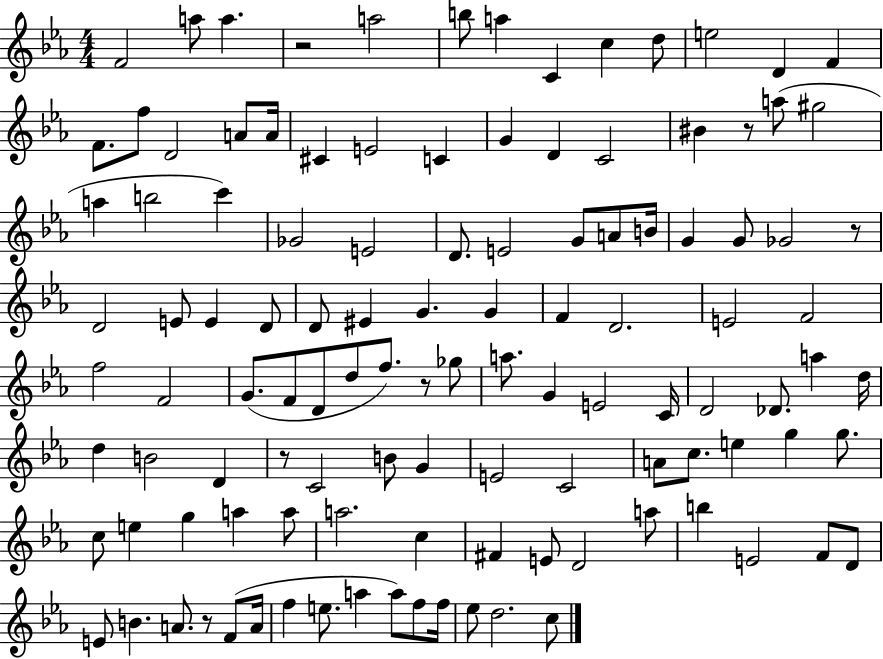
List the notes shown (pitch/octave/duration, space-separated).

F4/h A5/e A5/q. R/h A5/h B5/e A5/q C4/q C5/q D5/e E5/h D4/q F4/q F4/e. F5/e D4/h A4/e A4/s C#4/q E4/h C4/q G4/q D4/q C4/h B#4/q R/e A5/e G#5/h A5/q B5/h C6/q Gb4/h E4/h D4/e. E4/h G4/e A4/e B4/s G4/q G4/e Gb4/h R/e D4/h E4/e E4/q D4/e D4/e E#4/q G4/q. G4/q F4/q D4/h. E4/h F4/h F5/h F4/h G4/e. F4/e D4/e D5/e F5/e. R/e Gb5/e A5/e. G4/q E4/h C4/s D4/h Db4/e. A5/q D5/s D5/q B4/h D4/q R/e C4/h B4/e G4/q E4/h C4/h A4/e C5/e. E5/q G5/q G5/e. C5/e E5/q G5/q A5/q A5/e A5/h. C5/q F#4/q E4/e D4/h A5/e B5/q E4/h F4/e D4/e E4/e B4/q. A4/e. R/e F4/e A4/s F5/q E5/e. A5/q A5/e F5/e F5/s Eb5/e D5/h. C5/e